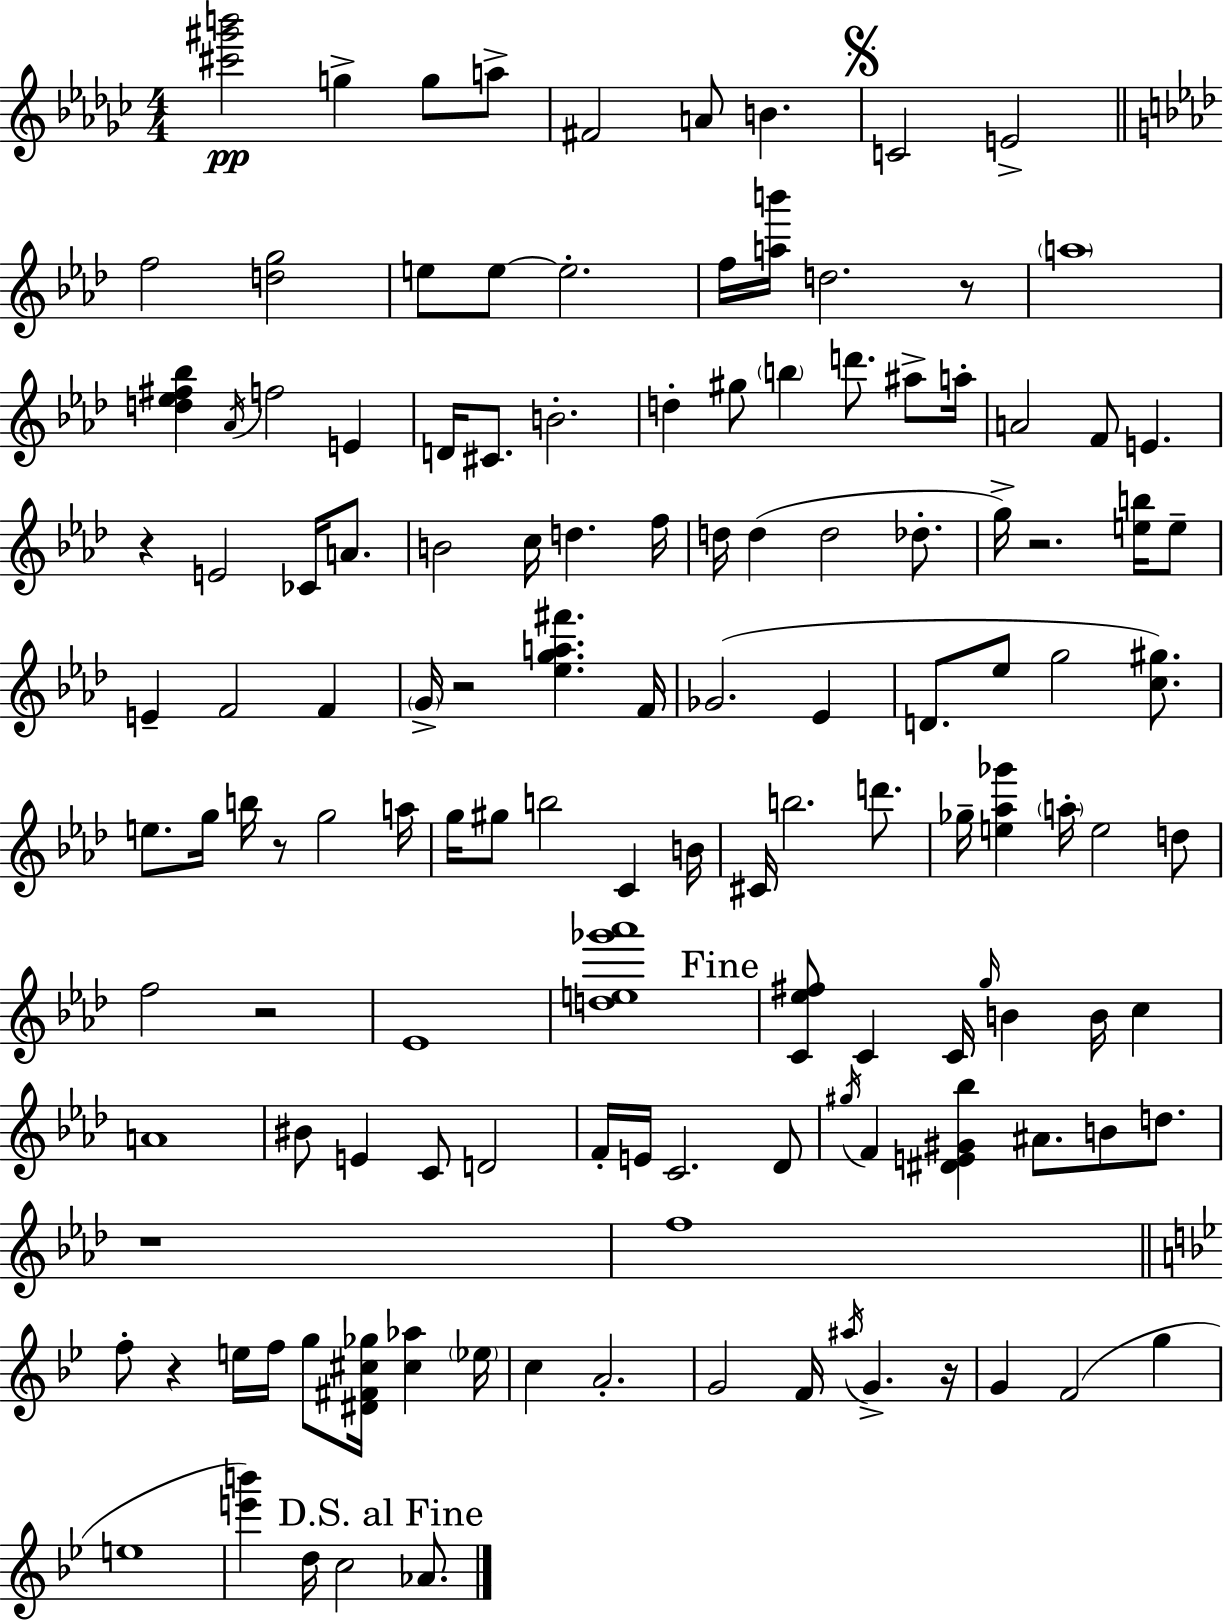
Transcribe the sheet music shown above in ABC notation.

X:1
T:
M:4/4
L:1/8
K:Ebm
!pp![^c'^g'=b']4 !accent!=g2 =g !accent!=a | ^F4 =A =B3 !segno!| =C4 !accent!=E4 ||
K:Ab
f4 [=dg]4 | =e =e- .=e6 | f/2 [=a=b']/2 =d6 z | =a8 |
[=de^fb]2 {/A/2} =f4 =E2 | =D/2 ^C3/2 .=B6 | .=d2 ^g =b2 =d'3/2 !accent!^a .=a/2 | =A4 F =E3 |
z2 =E4 _C/2 =A3/2 | =B4 c/2 =d3 f/2 | =d/2 (=d2 =d4 ._d3/2 | !accent!g/2) z6 [=e=b]/2 !tenuto!=e |
!tenuto!=E2 F4 F2 | !accent!G/2 z4 [eg=a^f']3 =F/2 | (_G6 E2 | =D3/2 e g4 [c^g]3/2) |
=e3/2 g/2 =b/2 z g4 =a/2 | g/2 ^g =b4 C2 =B/2 | ^C/2 =b6 =d'3/2 | !tenuto!_g/2 [=ea_g']2 .=a/2 =e4 =d |
f4 z4 | E8 | [=d=e_g'a']8 "^Fine"| [Ce^f] C2 C/2 {g/2} =B2 =B/2 c2 |
=A8 | ^B =E2 C =D4 | .F/2 =E/2 C6 D | {/^g/2} F2 [^D=E^Gb]2 ^A3/2 =B =d3/2 |
z8 | f8 ||
K:Bb
.f z2 =e/2 f/2 g [^D^F^c_g]/2 [^c_a]2 _e/2 | c2 .A6 | G4 F/2 {/^a/2} !accent!G3 z/2 | G2 (F4 g2 |
=e8 | [=e'=b']2) d/2 c4 _A3/2 "^D.S. al Fine"|]